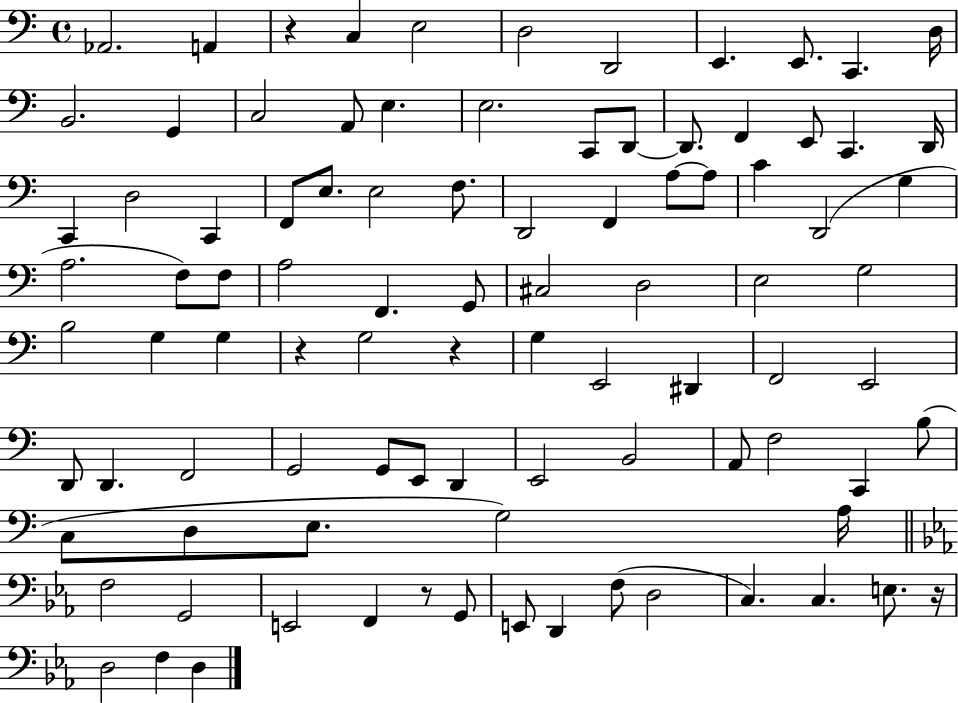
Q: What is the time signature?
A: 4/4